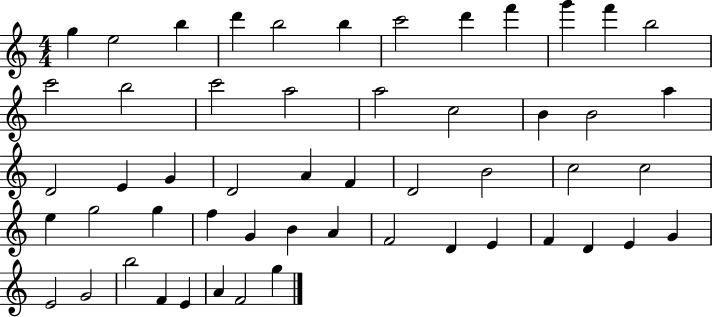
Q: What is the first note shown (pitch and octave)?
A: G5